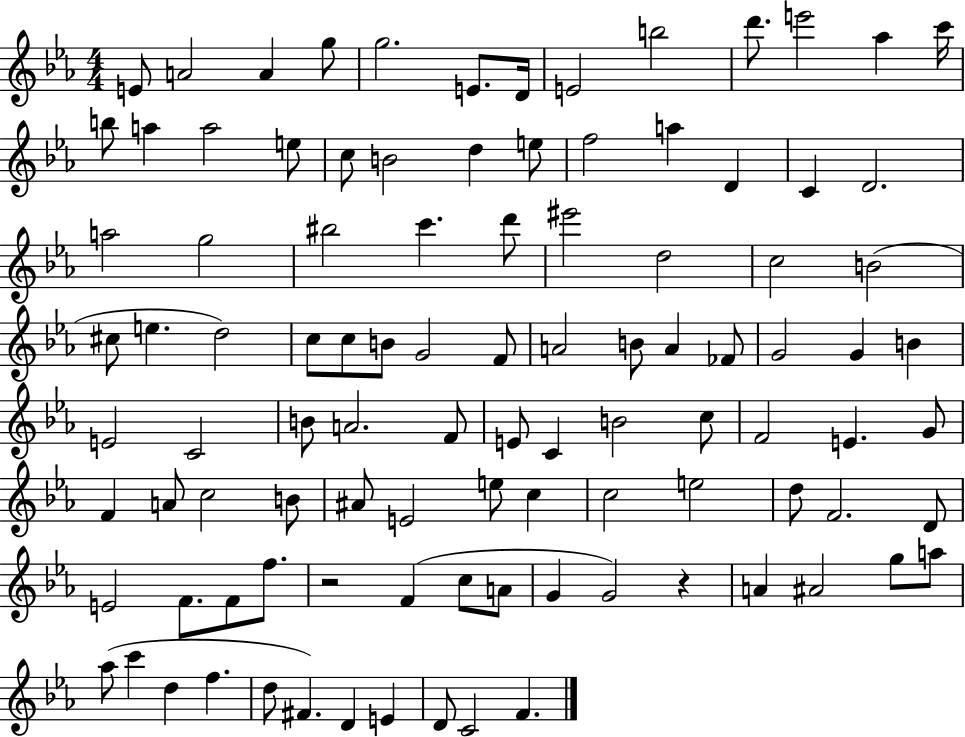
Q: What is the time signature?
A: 4/4